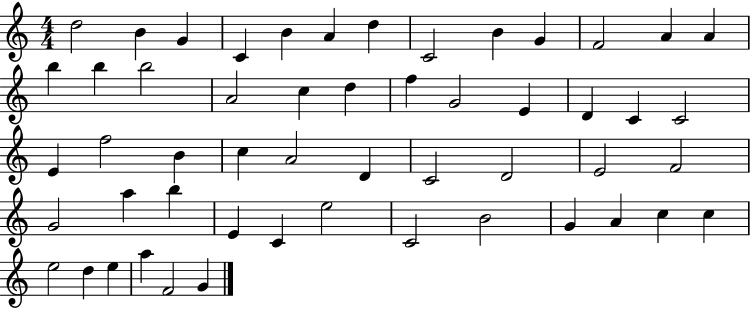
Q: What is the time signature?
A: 4/4